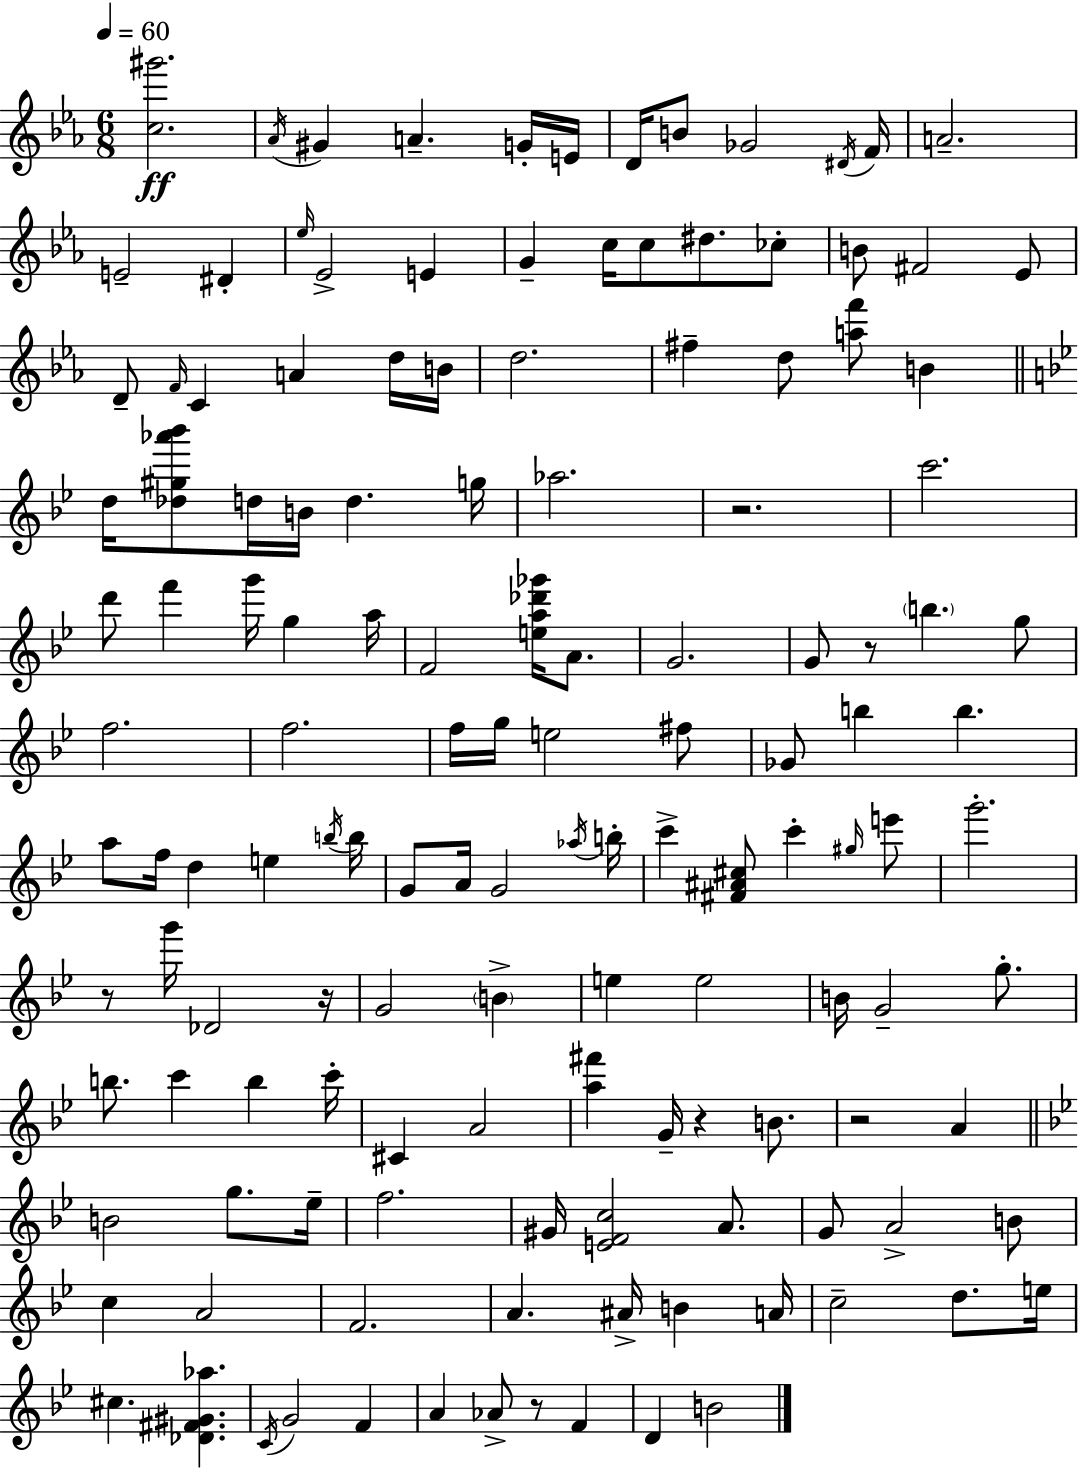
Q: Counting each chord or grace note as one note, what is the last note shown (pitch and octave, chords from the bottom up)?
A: B4